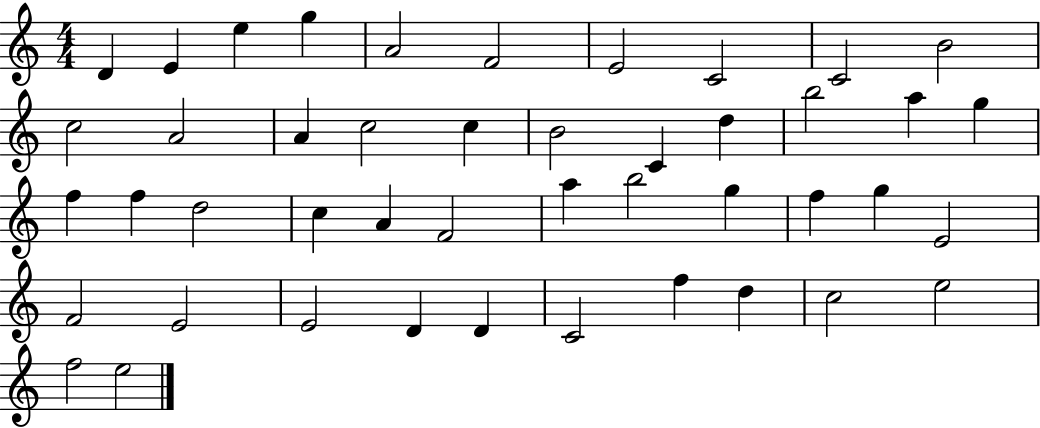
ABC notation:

X:1
T:
M:4/4
L:1/8
K:C
D2 E2 e2 g2 | A4 F4 | E4 C4 | C4 B4 |
c4 A4 | A2 c4 c2 | B4 C2 d2 | b4 a2 g2 |
f2 f2 d4 | c2 A2 F4 | a2 b4 g2 | f2 g2 E4 |
F4 E4 | E4 D2 D2 | C4 f2 d2 | c4 e4 |
f4 e4 |]